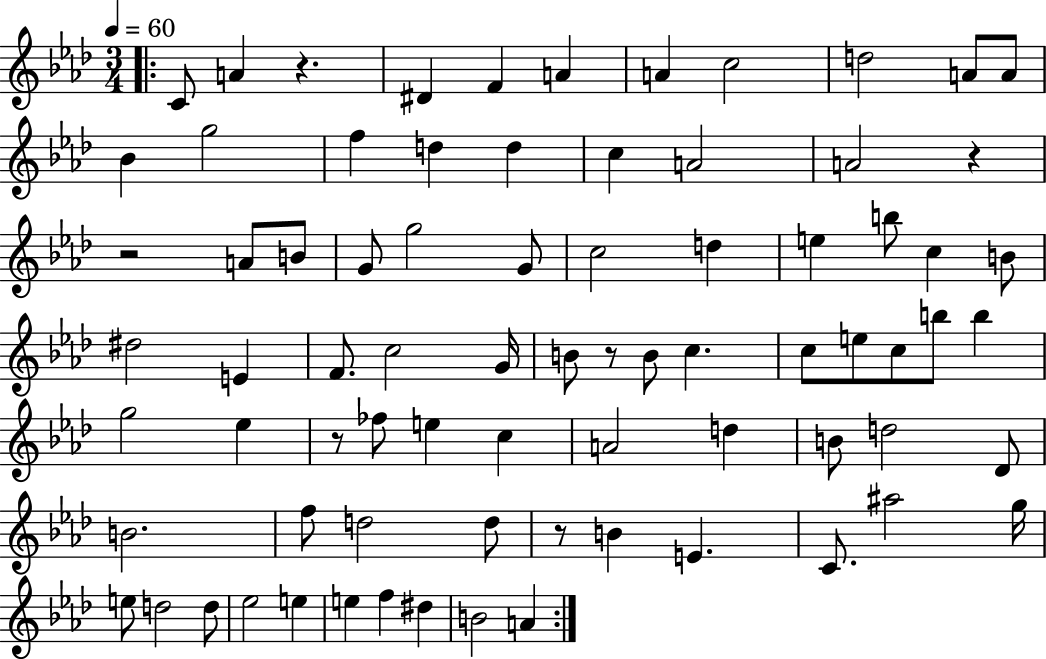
C4/e A4/q R/q. D#4/q F4/q A4/q A4/q C5/h D5/h A4/e A4/e Bb4/q G5/h F5/q D5/q D5/q C5/q A4/h A4/h R/q R/h A4/e B4/e G4/e G5/h G4/e C5/h D5/q E5/q B5/e C5/q B4/e D#5/h E4/q F4/e. C5/h G4/s B4/e R/e B4/e C5/q. C5/e E5/e C5/e B5/e B5/q G5/h Eb5/q R/e Fb5/e E5/q C5/q A4/h D5/q B4/e D5/h Db4/e B4/h. F5/e D5/h D5/e R/e B4/q E4/q. C4/e. A#5/h G5/s E5/e D5/h D5/e Eb5/h E5/q E5/q F5/q D#5/q B4/h A4/q